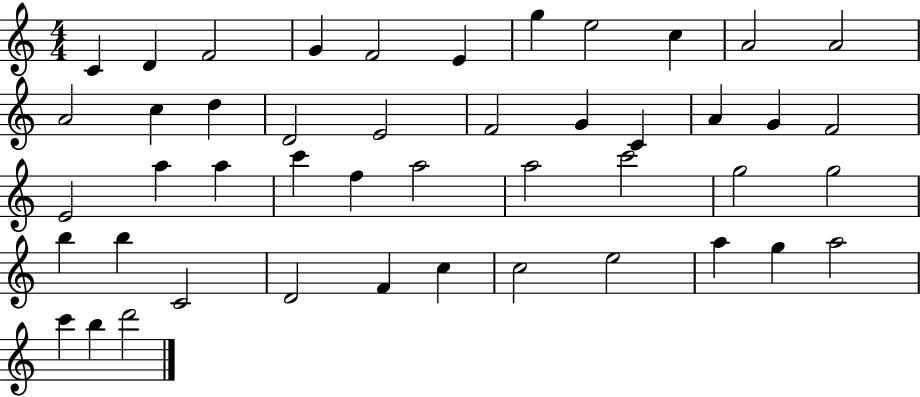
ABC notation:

X:1
T:
M:4/4
L:1/8
K:C
C2 D2 F4 | G2 F4 E2 | g2 e4 c2 | A4 A4 |
A4 c2 d2 | D4 E4 | F4 G2 C2 | A2 G2 F4 |
E4 a2 a2 | c'2 f2 a4 | a4 c'4 | g4 g4 |
b2 b2 C4 | D4 F2 c2 | c4 e4 | a2 g2 a4 |
c'2 b2 d'4 |]